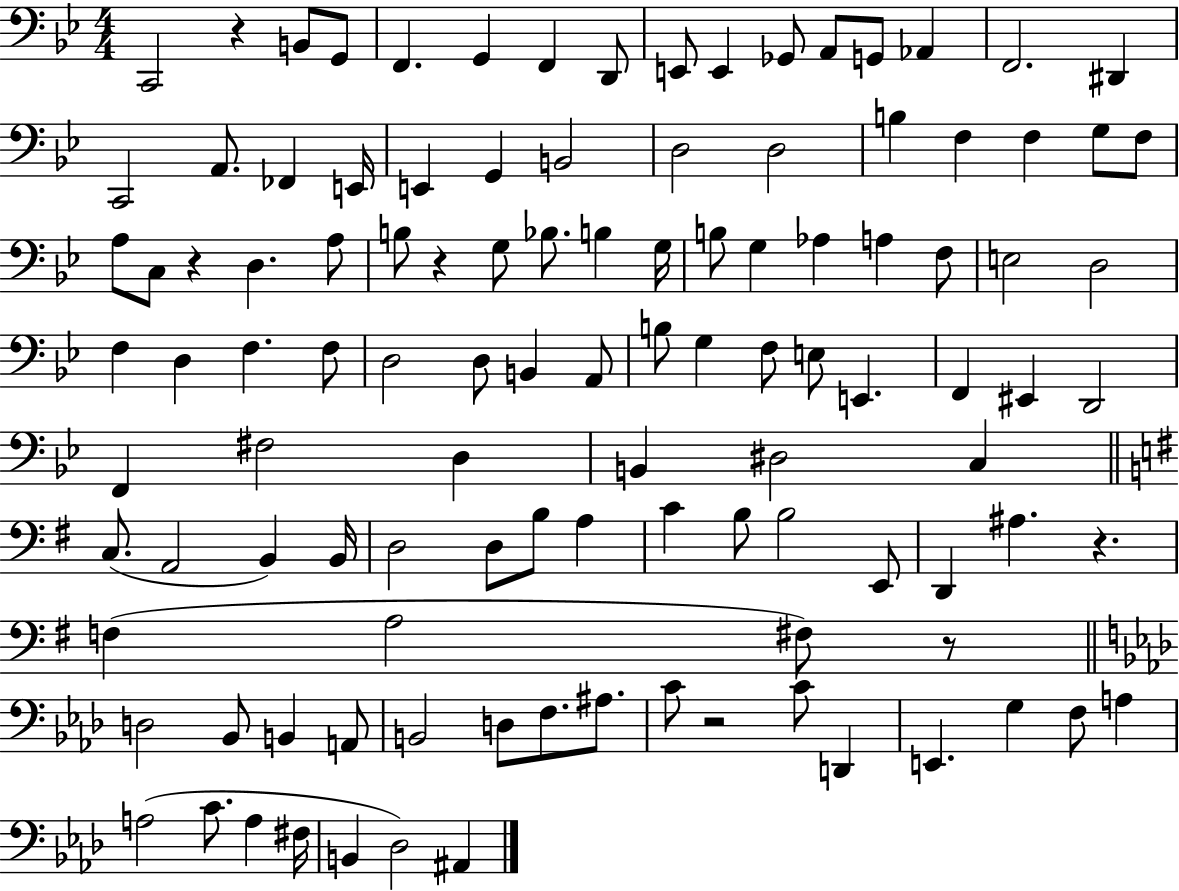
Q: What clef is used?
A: bass